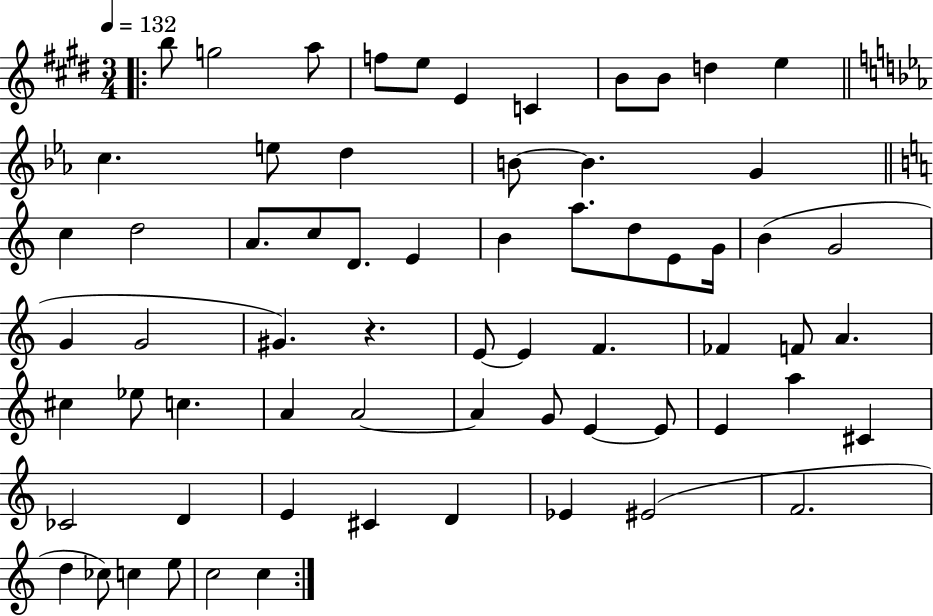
X:1
T:
M:3/4
L:1/8
Q:1/4=132
K:E
|: b =g4 a | =f e E2 =C2 | B B =d2 e2 ||
K:Eb
c3 =e d2 | =B- =B3 G2 ||
K:C
c2 d4 | A3/2 c D3/2 E2 | B2 a3/2 d E G/2 | (B2 G4 |
G2 G4 | ^G3) z3 | E- E2 F3 | _F2 =F A3 |
^c2 _e =c3 | A2 A4- | A2 G E2- E | E2 a2 ^C2 |
_C4 D2 | E2 ^C2 D2 | _E2 (^E4 | F6 |
d2 _c) =c2 e | c4 c2 :|